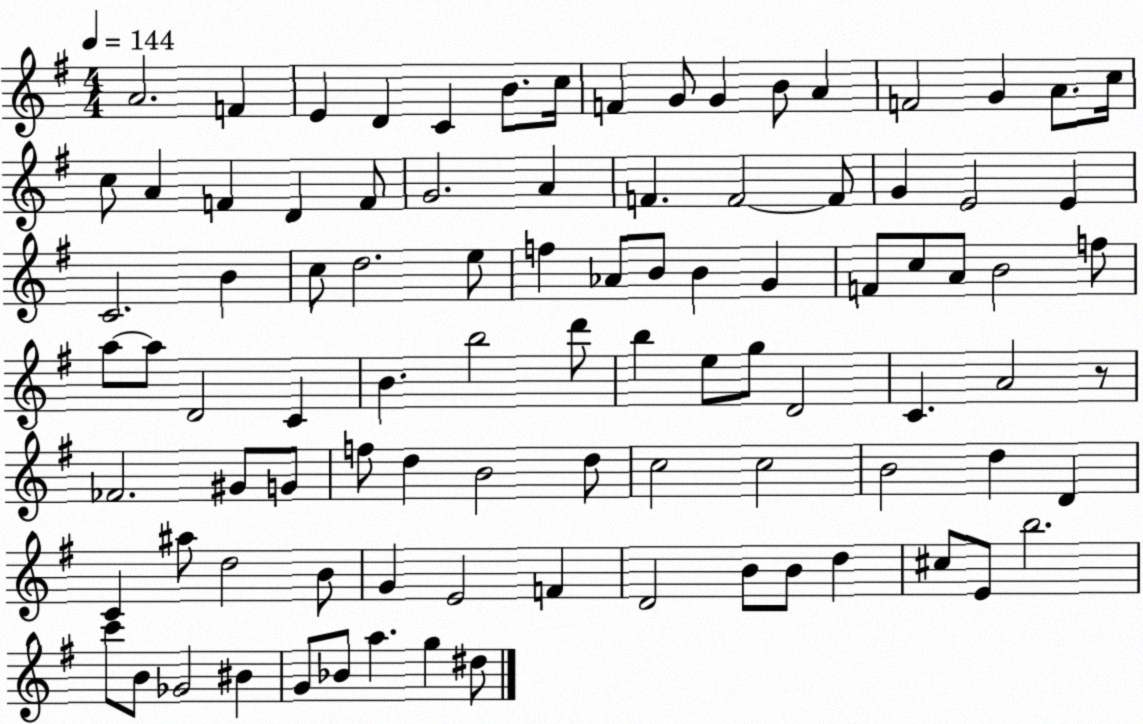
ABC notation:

X:1
T:
M:4/4
L:1/8
Q:1/4=144
K:G
A6 =F2 | E2 D2 C2 B3/2 c/2 | =F2 G G2 B A2 | =F4 G2 A3/2 c/2 |
c A2 =F2 D2 =F | G6 A2 | =F3 =F4- =F | G2 E4 E2 |
C6 B2 | c d6 e | =f2 _A B B2 G2 | =F c A B4 =f |
a- a D4 C2 | B3 b4 d' | b2 e g D4 | C3 A4 z |
_F6 ^G =G | =f d2 B4 d | c4 c4 | B4 d2 D2 |
C2 ^a d4 B | G2 E4 =F2 | D4 B B d2 | ^c E b6 |
c' B _G4 ^B2 | G _B a3 g2 ^d |]